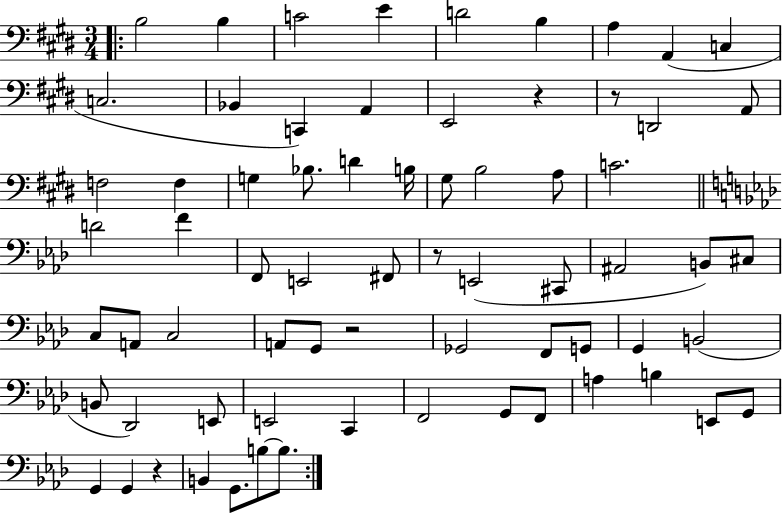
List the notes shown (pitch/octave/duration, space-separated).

B3/h B3/q C4/h E4/q D4/h B3/q A3/q A2/q C3/q C3/h. Bb2/q C2/q A2/q E2/h R/q R/e D2/h A2/e F3/h F3/q G3/q Bb3/e. D4/q B3/s G#3/e B3/h A3/e C4/h. D4/h F4/q F2/e E2/h F#2/e R/e E2/h C#2/e A#2/h B2/e C#3/e C3/e A2/e C3/h A2/e G2/e R/h Gb2/h F2/e G2/e G2/q B2/h B2/e Db2/h E2/e E2/h C2/q F2/h G2/e F2/e A3/q B3/q E2/e G2/e G2/q G2/q R/q B2/q G2/e. B3/e B3/e.